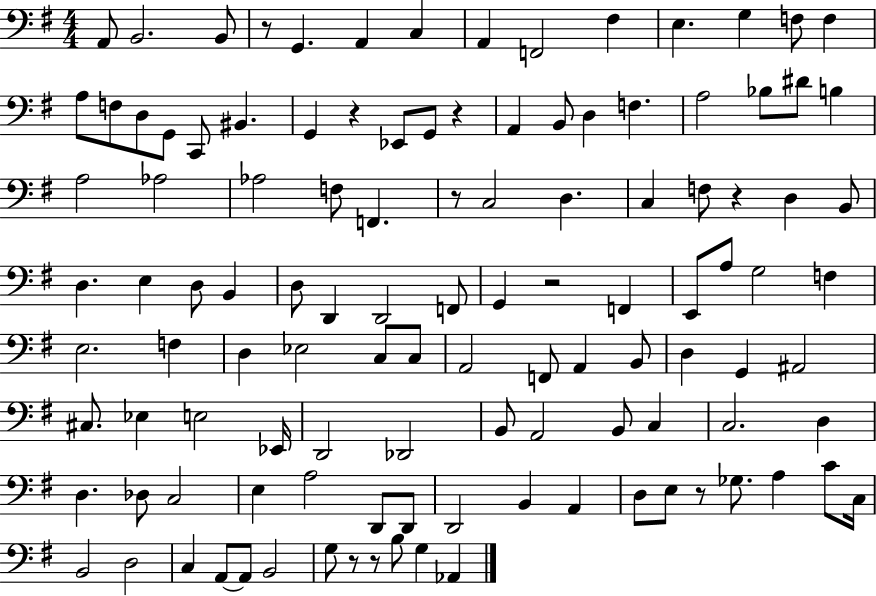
{
  \clef bass
  \numericTimeSignature
  \time 4/4
  \key g \major
  a,8 b,2. b,8 | r8 g,4. a,4 c4 | a,4 f,2 fis4 | e4. g4 f8 f4 | \break a8 f8 d8 g,8 c,8 bis,4. | g,4 r4 ees,8 g,8 r4 | a,4 b,8 d4 f4. | a2 bes8 dis'8 b4 | \break a2 aes2 | aes2 f8 f,4. | r8 c2 d4. | c4 f8 r4 d4 b,8 | \break d4. e4 d8 b,4 | d8 d,4 d,2 f,8 | g,4 r2 f,4 | e,8 a8 g2 f4 | \break e2. f4 | d4 ees2 c8 c8 | a,2 f,8 a,4 b,8 | d4 g,4 ais,2 | \break cis8. ees4 e2 ees,16 | d,2 des,2 | b,8 a,2 b,8 c4 | c2. d4 | \break d4. des8 c2 | e4 a2 d,8 d,8 | d,2 b,4 a,4 | d8 e8 r8 ges8. a4 c'8 c16 | \break b,2 d2 | c4 a,8~ a,8 b,2 | g8 r8 r8 b8 g4 aes,4 | \bar "|."
}